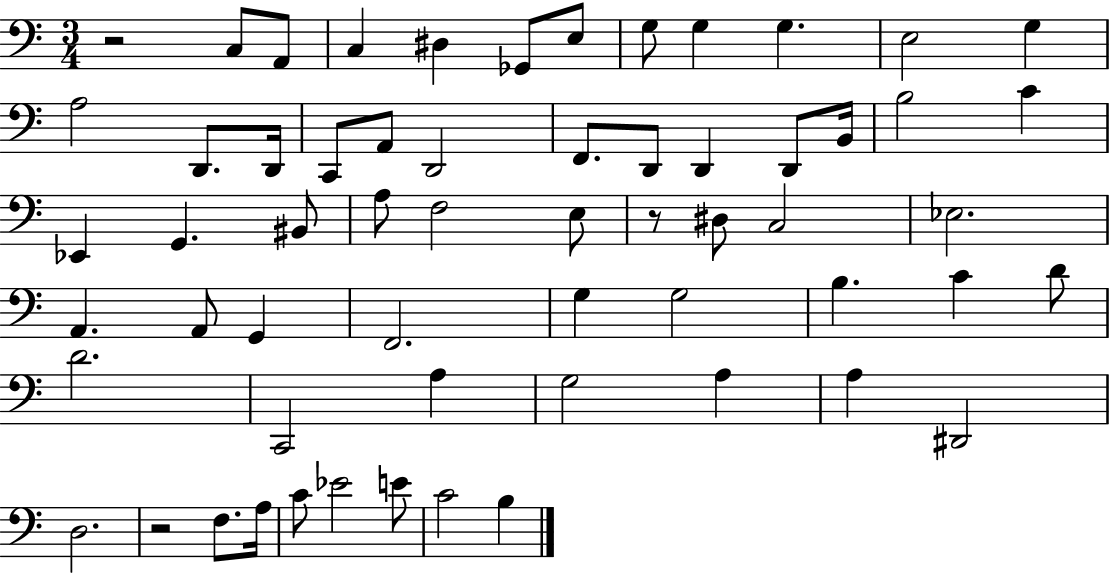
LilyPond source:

{
  \clef bass
  \numericTimeSignature
  \time 3/4
  \key c \major
  r2 c8 a,8 | c4 dis4 ges,8 e8 | g8 g4 g4. | e2 g4 | \break a2 d,8. d,16 | c,8 a,8 d,2 | f,8. d,8 d,4 d,8 b,16 | b2 c'4 | \break ees,4 g,4. bis,8 | a8 f2 e8 | r8 dis8 c2 | ees2. | \break a,4. a,8 g,4 | f,2. | g4 g2 | b4. c'4 d'8 | \break d'2. | c,2 a4 | g2 a4 | a4 dis,2 | \break d2. | r2 f8. a16 | c'8 ees'2 e'8 | c'2 b4 | \break \bar "|."
}